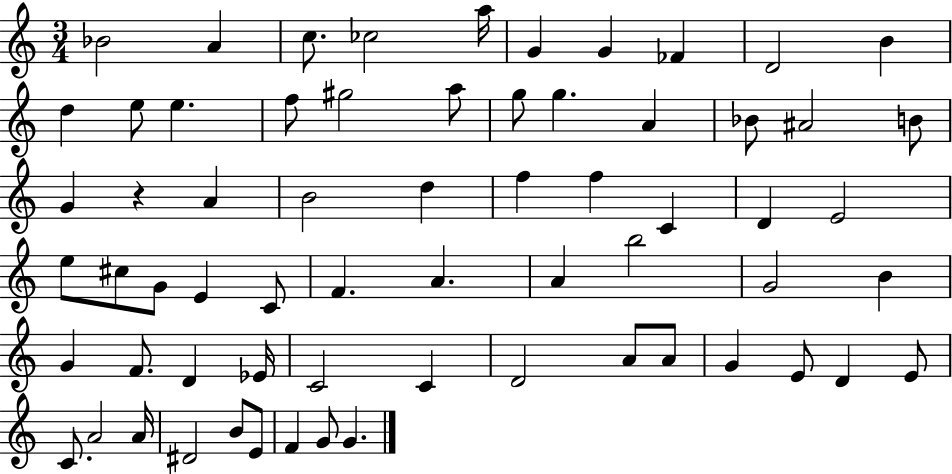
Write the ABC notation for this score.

X:1
T:
M:3/4
L:1/8
K:C
_B4 A2 | c3/2 _c4 a/2 | G2 G2 _F2 | D4 B2 |
d2 e e3 | f ^g4 a | g g3 A2 | _B ^A4 =B |
G2 z2 A2 | B4 d2 | f2 f2 C2 | D2 E4 |
e ^c G E2 =C | F3 A3 | A2 b4 | G4 B2 |
G2 F3/2 D2 _E/2 | C4 C2 | D4 A A | G2 E D2 E |
C3/2 A4 A/2 | ^D4 B E | F2 G G3 |]